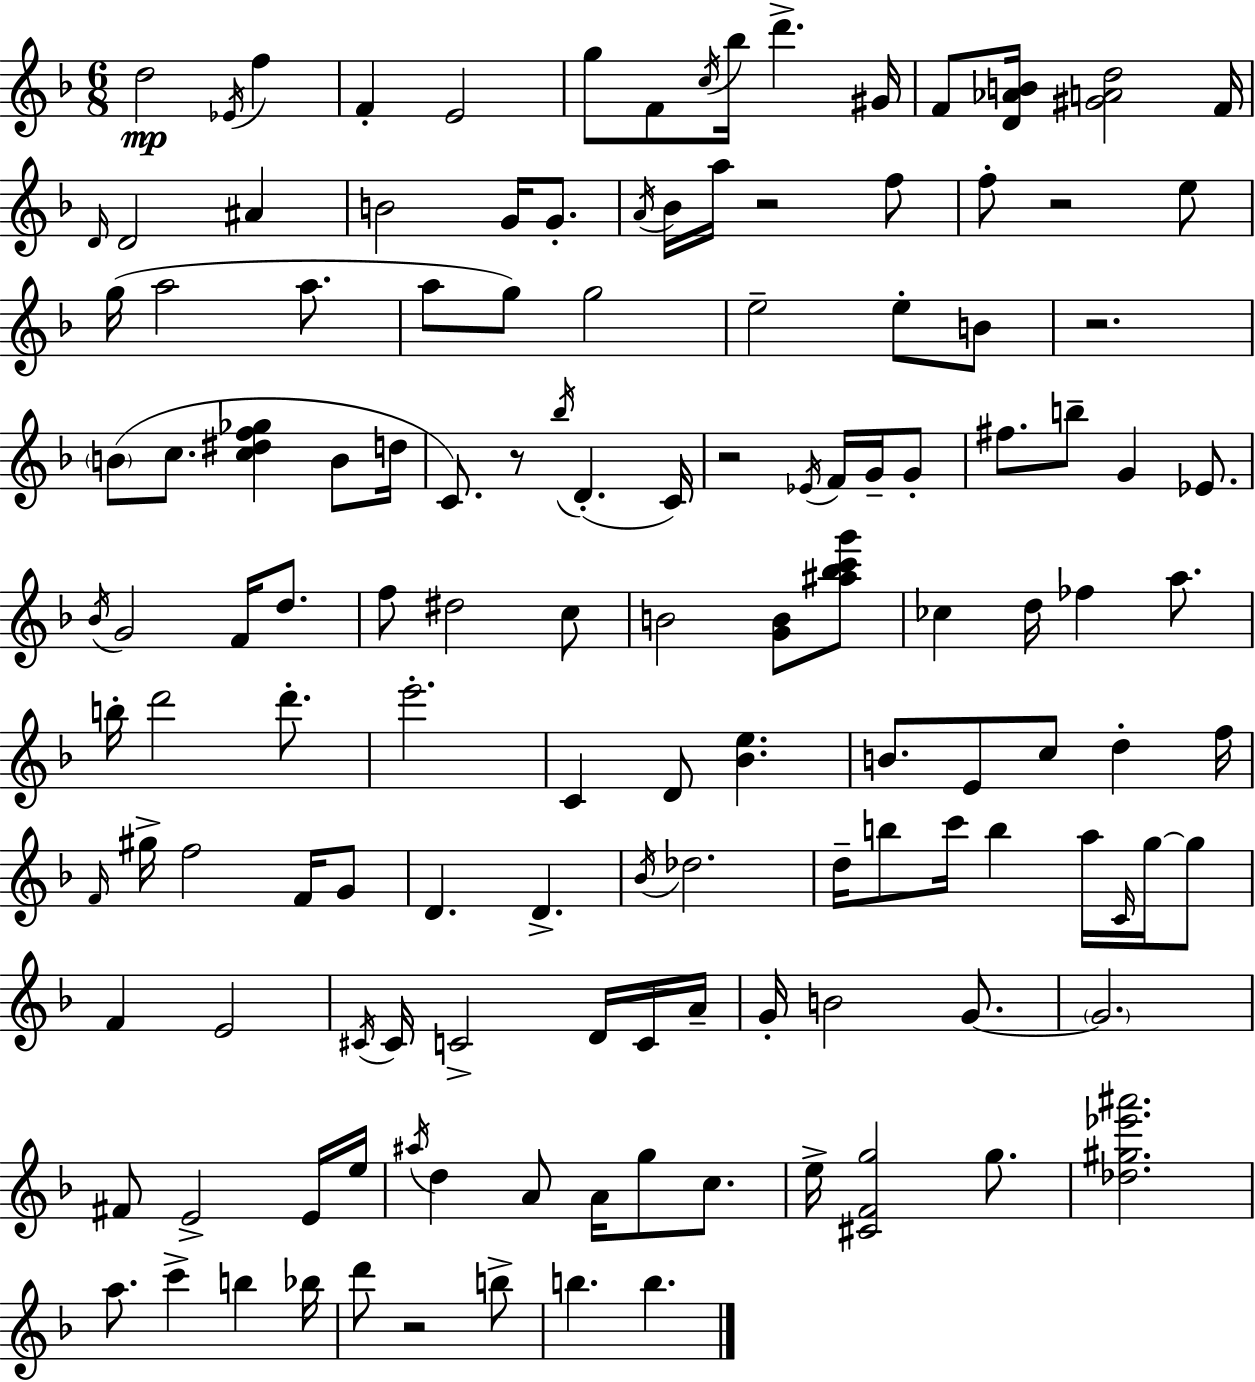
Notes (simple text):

D5/h {Eb4/s} F5/q F4/q E4/h G5/e F4/e {C5/s} Bb5/s D6/q. G#4/s F4/e [D4,Ab4,B4]/s [G#4,A4,D5]/h F4/s {D4/s} D4/h A#4/q B4/h G4/s G4/e. {A4/s} Bb4/s A5/s R/h F5/e F5/e R/h E5/e G5/s A5/h A5/e. A5/e G5/e G5/h E5/h E5/e B4/e R/h. B4/e C5/e. [C5,D#5,F5,Gb5]/q B4/e D5/s C4/e. R/e {Bb5/s} D4/q. C4/s R/h {Eb4/s} F4/s G4/s G4/e F#5/e. B5/e G4/q Eb4/e. {Bb4/s} G4/h F4/s D5/e. F5/e D#5/h C5/e B4/h [G4,B4]/e [A#5,Bb5,C6,G6]/e Cb5/q D5/s Fb5/q A5/e. B5/s D6/h D6/e. E6/h. C4/q D4/e [Bb4,E5]/q. B4/e. E4/e C5/e D5/q F5/s {F4/s} G#5/s F5/h F4/s G4/e D4/q. D4/q. {Bb4/s} Db5/h. D5/s B5/e C6/s B5/q A5/s {C4/s} G5/s G5/e F4/q E4/h {C#4/s} C#4/s C4/h D4/s C4/s A4/s G4/s B4/h G4/e. G4/h. F#4/e E4/h E4/s E5/s {A#5/s} D5/q A4/e A4/s G5/e C5/e. E5/s [C#4,F4,G5]/h G5/e. [Db5,G#5,Eb6,A#6]/h. A5/e. C6/q B5/q Bb5/s D6/e R/h B5/e B5/q. B5/q.